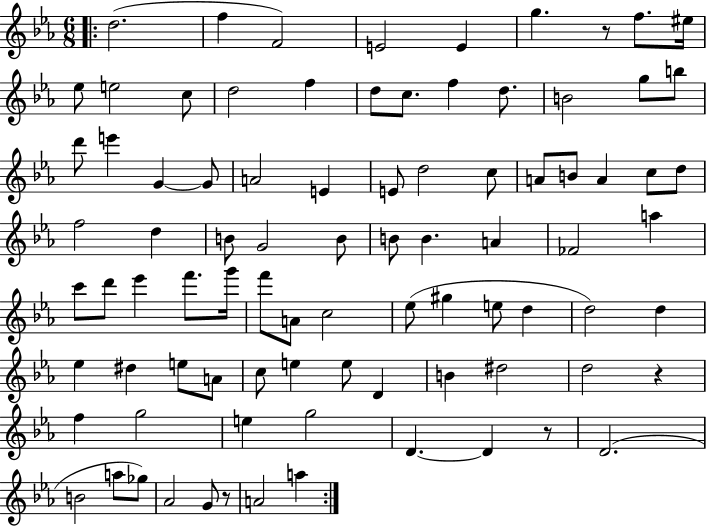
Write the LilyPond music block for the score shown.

{
  \clef treble
  \numericTimeSignature
  \time 6/8
  \key ees \major
  \repeat volta 2 { \bar ".|:" d''2.( | f''4 f'2) | e'2 e'4 | g''4. r8 f''8. eis''16 | \break ees''8 e''2 c''8 | d''2 f''4 | d''8 c''8. f''4 d''8. | b'2 g''8 b''8 | \break d'''8 e'''4 g'4~ g'8 | a'2 e'4 | e'8 d''2 c''8 | a'8 b'8 a'4 c''8 d''8 | \break f''2 d''4 | b'8 g'2 b'8 | b'8 b'4. a'4 | fes'2 a''4 | \break c'''8 d'''8 ees'''4 f'''8. g'''16 | f'''8 a'8 c''2 | ees''8( gis''4 e''8 d''4 | d''2) d''4 | \break ees''4 dis''4 e''8 a'8 | c''8 e''4 e''8 d'4 | b'4 dis''2 | d''2 r4 | \break f''4 g''2 | e''4 g''2 | d'4.~ d'4 r8 | d'2.( | \break b'2 a''8 ges''8) | aes'2 g'8 r8 | a'2 a''4 | }
}